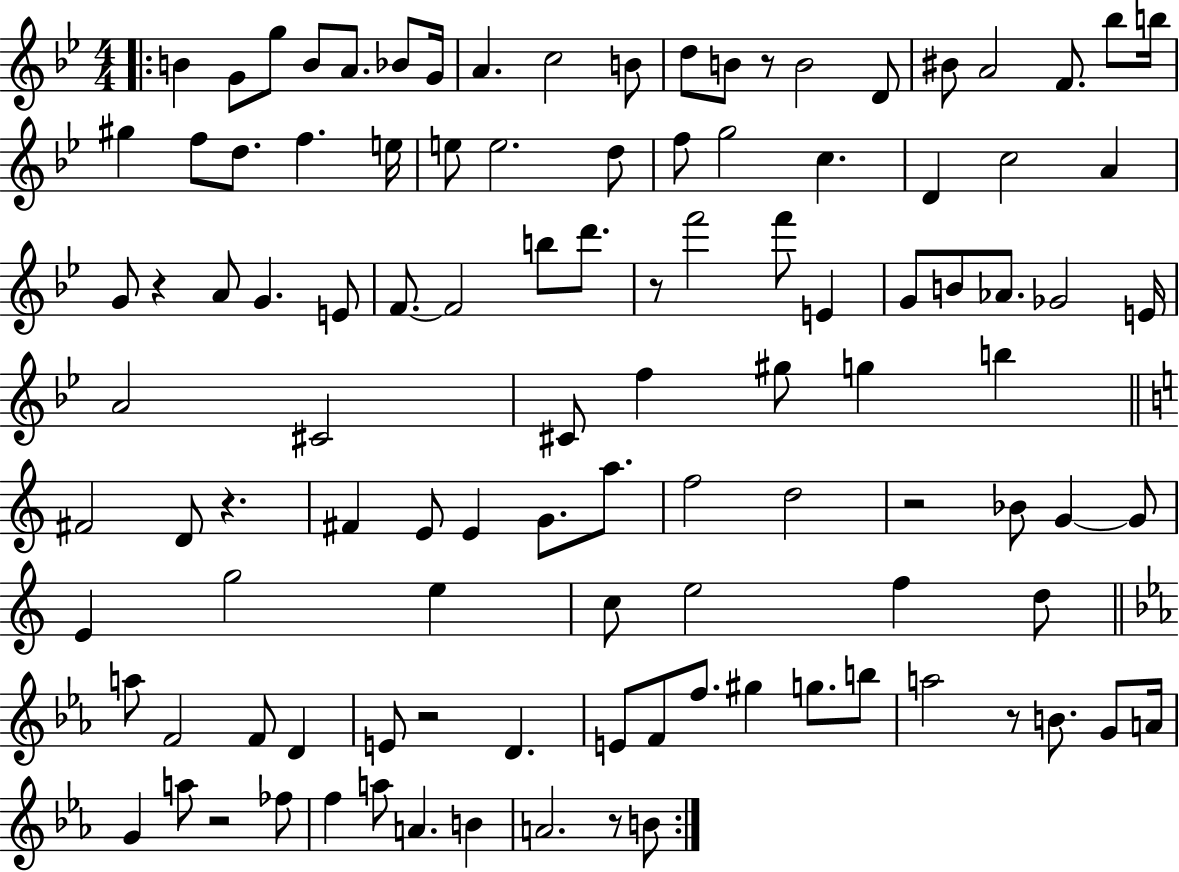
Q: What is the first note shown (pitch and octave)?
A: B4